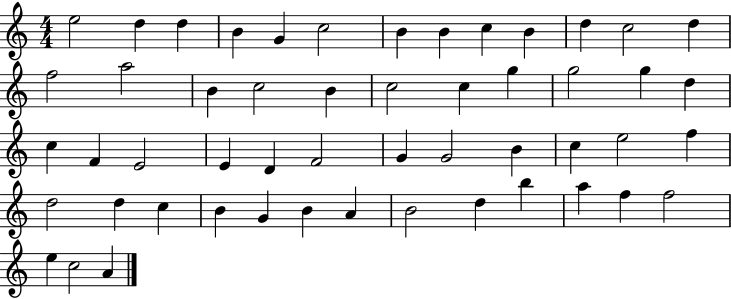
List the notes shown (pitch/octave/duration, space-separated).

E5/h D5/q D5/q B4/q G4/q C5/h B4/q B4/q C5/q B4/q D5/q C5/h D5/q F5/h A5/h B4/q C5/h B4/q C5/h C5/q G5/q G5/h G5/q D5/q C5/q F4/q E4/h E4/q D4/q F4/h G4/q G4/h B4/q C5/q E5/h F5/q D5/h D5/q C5/q B4/q G4/q B4/q A4/q B4/h D5/q B5/q A5/q F5/q F5/h E5/q C5/h A4/q